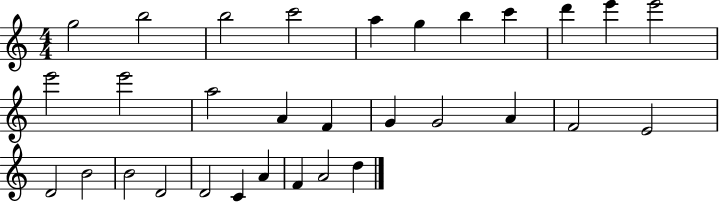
{
  \clef treble
  \numericTimeSignature
  \time 4/4
  \key c \major
  g''2 b''2 | b''2 c'''2 | a''4 g''4 b''4 c'''4 | d'''4 e'''4 e'''2 | \break e'''2 e'''2 | a''2 a'4 f'4 | g'4 g'2 a'4 | f'2 e'2 | \break d'2 b'2 | b'2 d'2 | d'2 c'4 a'4 | f'4 a'2 d''4 | \break \bar "|."
}